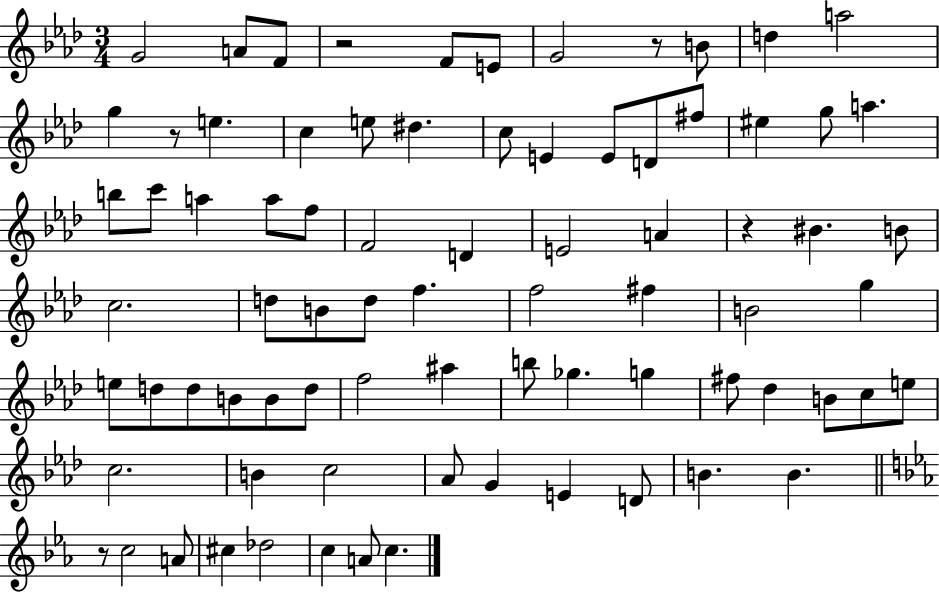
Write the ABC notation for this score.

X:1
T:
M:3/4
L:1/8
K:Ab
G4 =A F | z4 F =E | G4 z =B | =d2 =a4 |
g2 z =e3 | c2 =e ^d3 | c =E2 =E =D ^f | ^e2 g =a3 |
=b c' =a2 =a f | F4 =D2 | =E4 =A2 | z2 ^B3 =B |
c6 | =d =B =d f3 | f4 ^f2 | =B4 g2 |
=e =d =d =B =B =d | f4 ^a2 | =b _g3 =g2 | ^f d2 =B c =e |
c6 | =B2 c4 | A G2 =E2 =D | =B3 =B3 ||
K:Eb
z c4 =A | ^c2 _d4 | c2 =A c3 |]